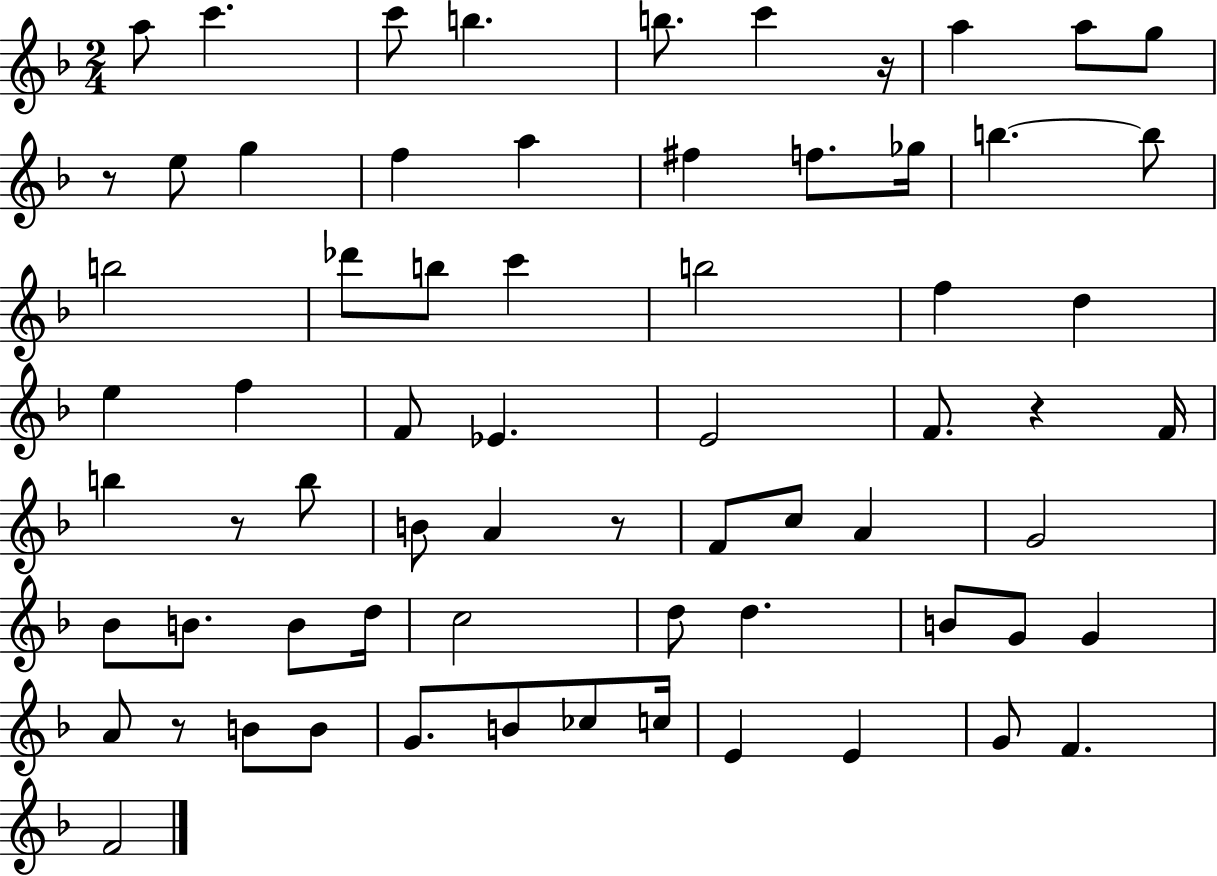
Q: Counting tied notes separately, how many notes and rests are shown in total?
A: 68